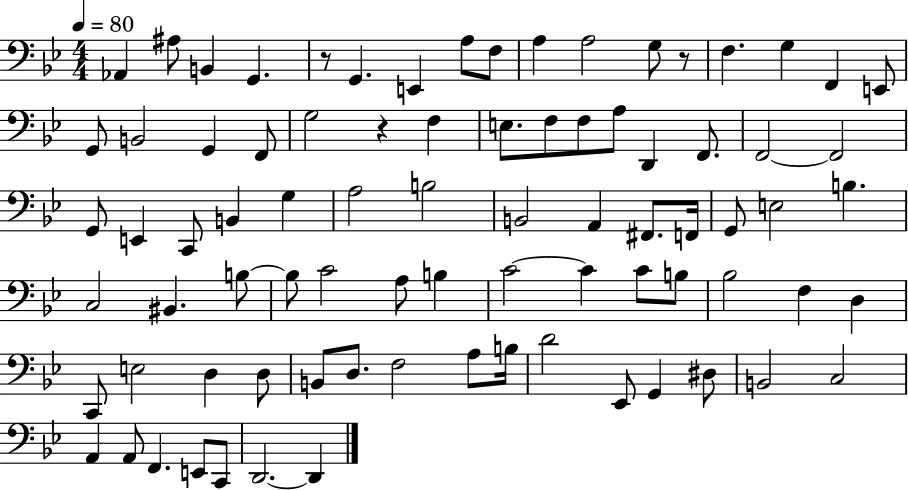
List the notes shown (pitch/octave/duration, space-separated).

Ab2/q A#3/e B2/q G2/q. R/e G2/q. E2/q A3/e F3/e A3/q A3/h G3/e R/e F3/q. G3/q F2/q E2/e G2/e B2/h G2/q F2/e G3/h R/q F3/q E3/e. F3/e F3/e A3/e D2/q F2/e. F2/h F2/h G2/e E2/q C2/e B2/q G3/q A3/h B3/h B2/h A2/q F#2/e. F2/s G2/e E3/h B3/q. C3/h B#2/q. B3/e B3/e C4/h A3/e B3/q C4/h C4/q C4/e B3/e Bb3/h F3/q D3/q C2/e E3/h D3/q D3/e B2/e D3/e. F3/h A3/e B3/s D4/h Eb2/e G2/q D#3/e B2/h C3/h A2/q A2/e F2/q. E2/e C2/e D2/h. D2/q